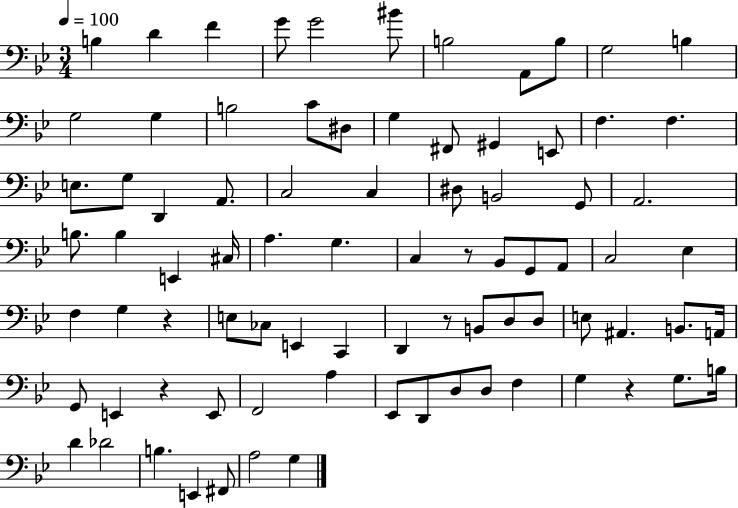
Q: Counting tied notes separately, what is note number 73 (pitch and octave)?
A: Db4